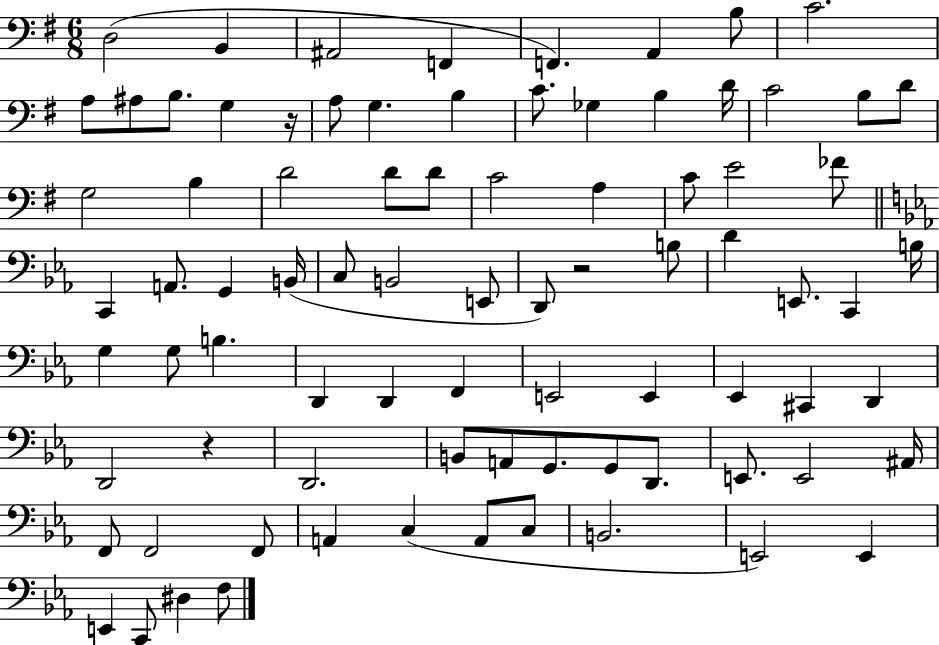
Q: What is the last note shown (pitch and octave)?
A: F3